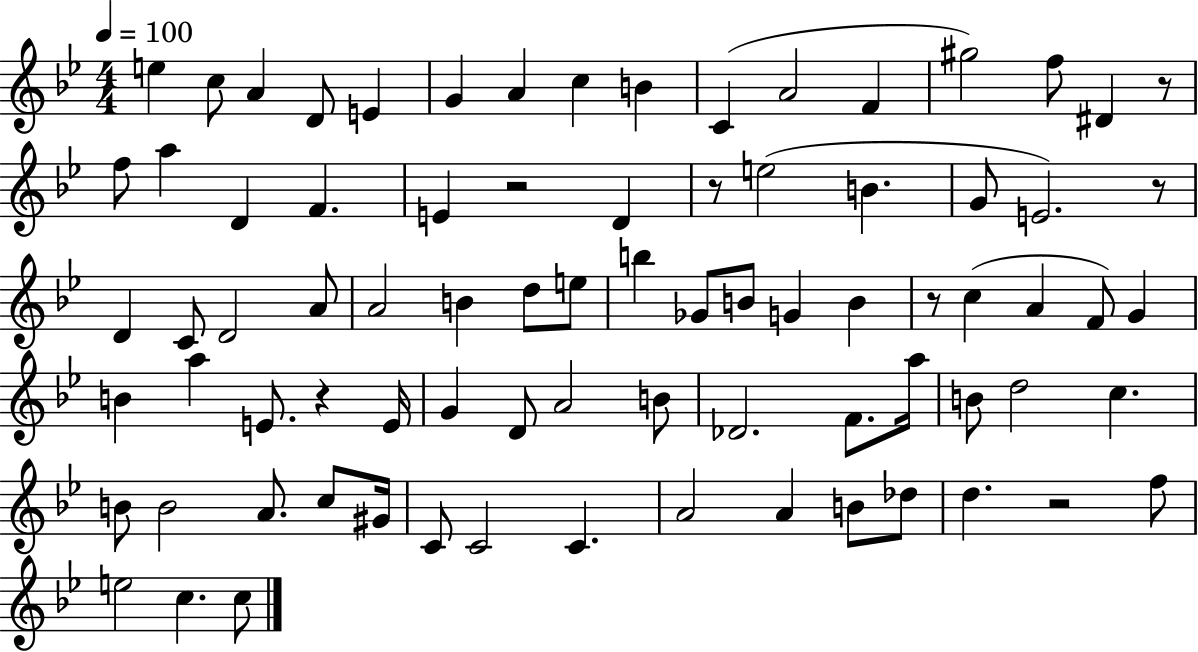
X:1
T:
M:4/4
L:1/8
Q:1/4=100
K:Bb
=e2 c A2 D =E2 | G2 A2 c2 =B2 | (C2 A4 F2 | ^g4) f ^D2 z |
f a2 D2 F3 | =E2 z4 D2 | z (=e4 =B3 | G =E6) z |
D2 C D4 A | A4 =B2 d =e | =b2 _G =B =G2 =B2 | z (c2 A2 F) G2 |
=B2 a2 =E3/2 z2 =E/2 | G2 D A4 =B | _D6 F3/2 a/2 | =B d4 c3 |
=B =B4 A3/2 c ^G/2 | C C4 C3 | A4 A2 =B _d | d3 z4 f |
=e4 c3 c |]